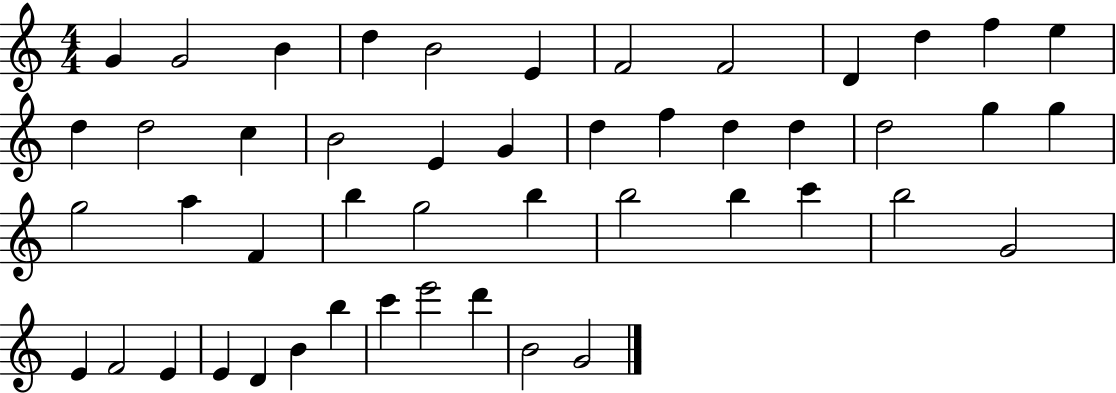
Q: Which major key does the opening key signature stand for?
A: C major